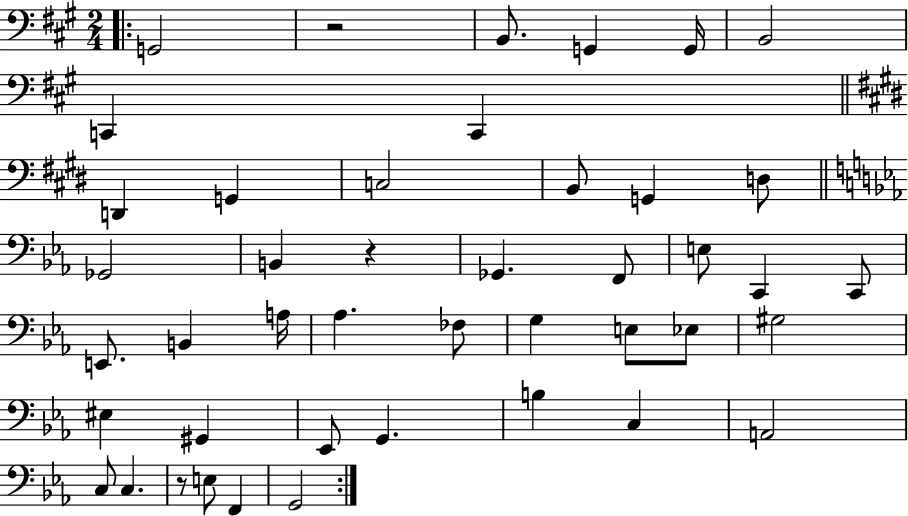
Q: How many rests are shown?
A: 3